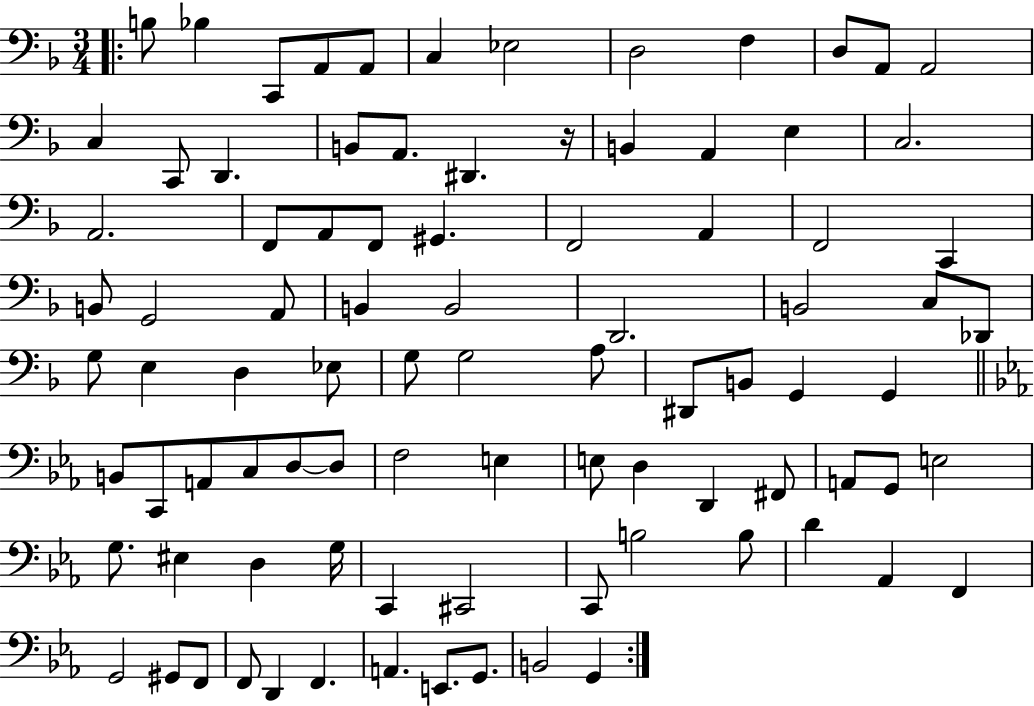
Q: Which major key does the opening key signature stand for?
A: F major